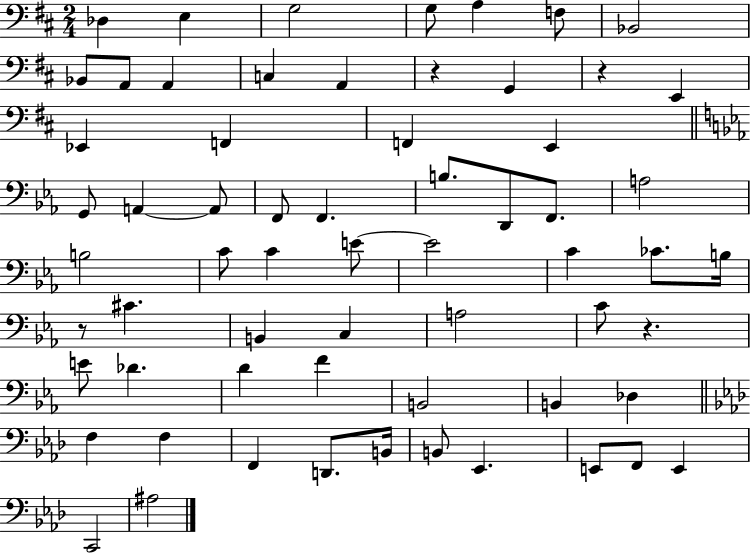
{
  \clef bass
  \numericTimeSignature
  \time 2/4
  \key d \major
  des4 e4 | g2 | g8 a4 f8 | bes,2 | \break bes,8 a,8 a,4 | c4 a,4 | r4 g,4 | r4 e,4 | \break ees,4 f,4 | f,4 e,4 | \bar "||" \break \key c \minor g,8 a,4~ a,8 | f,8 f,4. | b8. d,8 f,8. | a2 | \break b2 | c'8 c'4 e'8~ | e'2 | c'4 ces'8. b16 | \break r8 cis'4. | b,4 c4 | a2 | c'8 r4. | \break e'8 des'4. | d'4 f'4 | b,2 | b,4 des4 | \break \bar "||" \break \key aes \major f4 f4 | f,4 d,8. b,16 | b,8 ees,4. | e,8 f,8 e,4 | \break c,2 | ais2 | \bar "|."
}